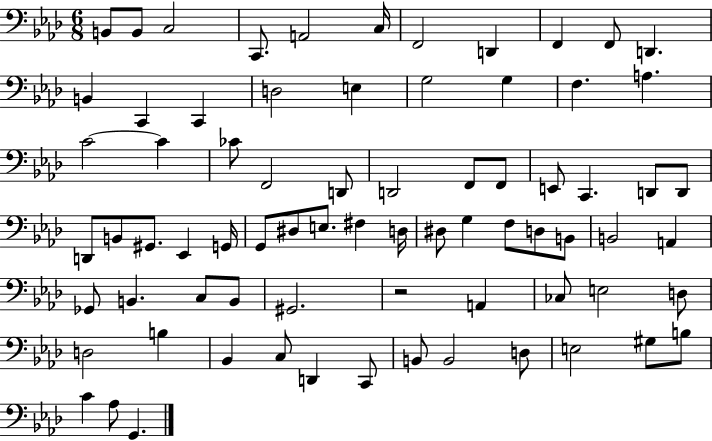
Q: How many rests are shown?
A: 1